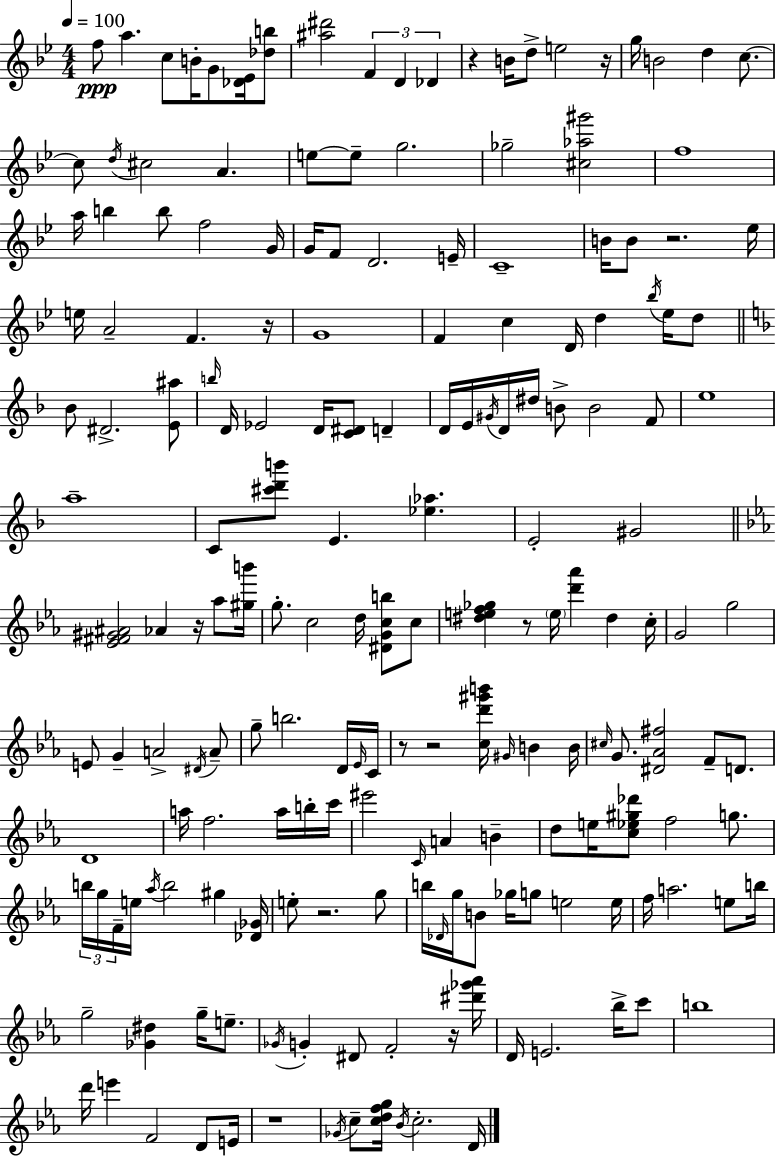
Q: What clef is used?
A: treble